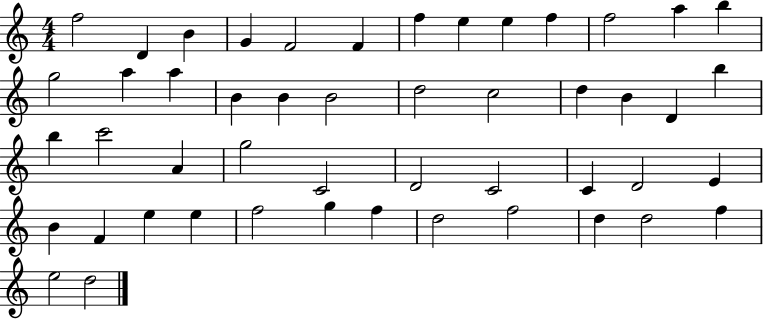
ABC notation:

X:1
T:
M:4/4
L:1/8
K:C
f4 D2 B2 | G2 F4 F2 | f2 e2 e2 f2 | f4 a2 b2 |
g4 a2 a2 | B2 B2 B4 | d4 c4 | d2 B2 D2 b2 |
b2 c'4 A2 | g4 C4 | D4 C4 | C2 D4 E2 |
B2 F2 e2 e2 | f4 g2 f2 | d4 f4 | d2 d4 f2 |
e4 d4 |]